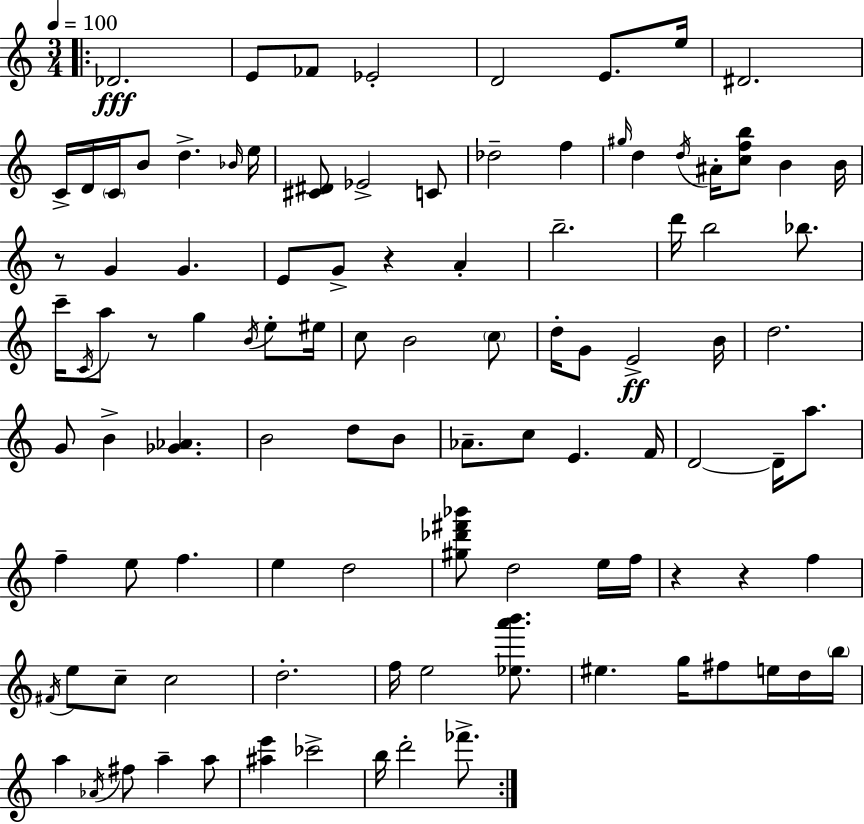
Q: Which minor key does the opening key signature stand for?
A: A minor